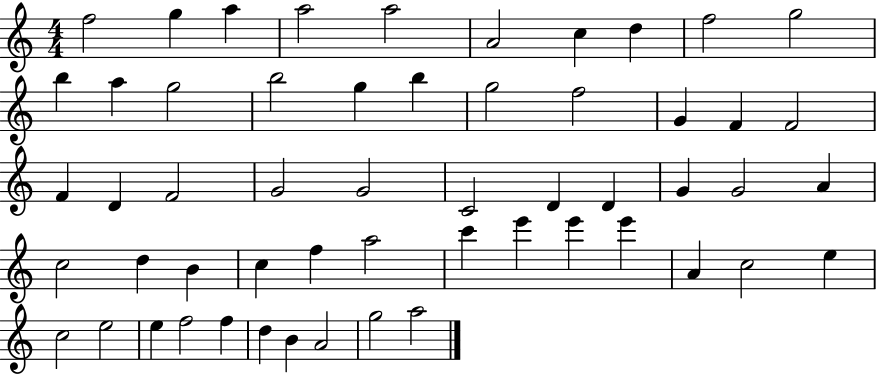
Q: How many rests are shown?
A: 0